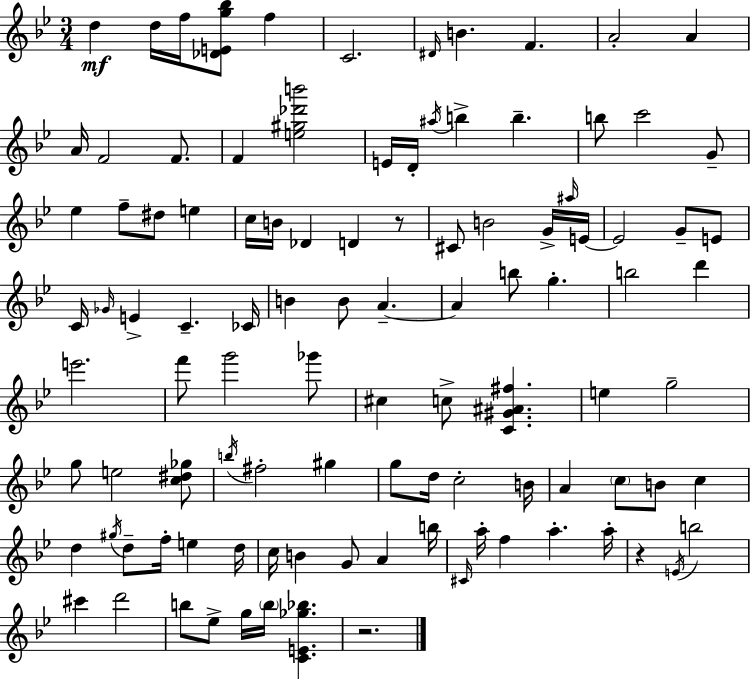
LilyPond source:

{
  \clef treble
  \numericTimeSignature
  \time 3/4
  \key g \minor
  d''4\mf d''16 f''16 <des' e' g'' bes''>8 f''4 | c'2. | \grace { dis'16 } b'4. f'4. | a'2-. a'4 | \break a'16 f'2 f'8. | f'4 <e'' gis'' des''' b'''>2 | e'16 d'16-. \acciaccatura { ais''16 } b''4-> b''4.-- | b''8 c'''2 g'8-- | \break ees''4 f''8-- dis''8 e''4 | c''16 b'16 des'4 d'4 r8 | cis'8 b'2 g'16-> \grace { ais''16 } e'16~ | e'2 g'8-- e'8 | \break c'16 \grace { ges'16 } e'4-> c'4.-- ces'16 | b'4 b'8 a'4.--~ | a'4 b''8 g''4.-. | b''2 d'''4 | \break e'''2. | f'''8 g'''2 ges'''8 | cis''4 c''8-> <c' gis' ais' fis''>4. | e''4 g''2-- | \break g''8 e''2 <c'' dis'' ges''>8 | \acciaccatura { b''16 } fis''2-. gis''4 | g''8 d''16 c''2-. b'16 | a'4 \parenthesize c''8 b'8 c''4 | \break d''4 \acciaccatura { gis''16 } d''8-- f''16-. e''4 d''16 | c''16 b'4 g'8 a'4 b''16 | \grace { cis'16 } a''16-. f''4 a''4.-. a''16-. | r4 \acciaccatura { e'16 } b''2 | \break cis'''4 d'''2 | b''8 ees''8-> g''16 \parenthesize b''16 <c' e' ges'' bes''>4. | r2. | \bar "|."
}